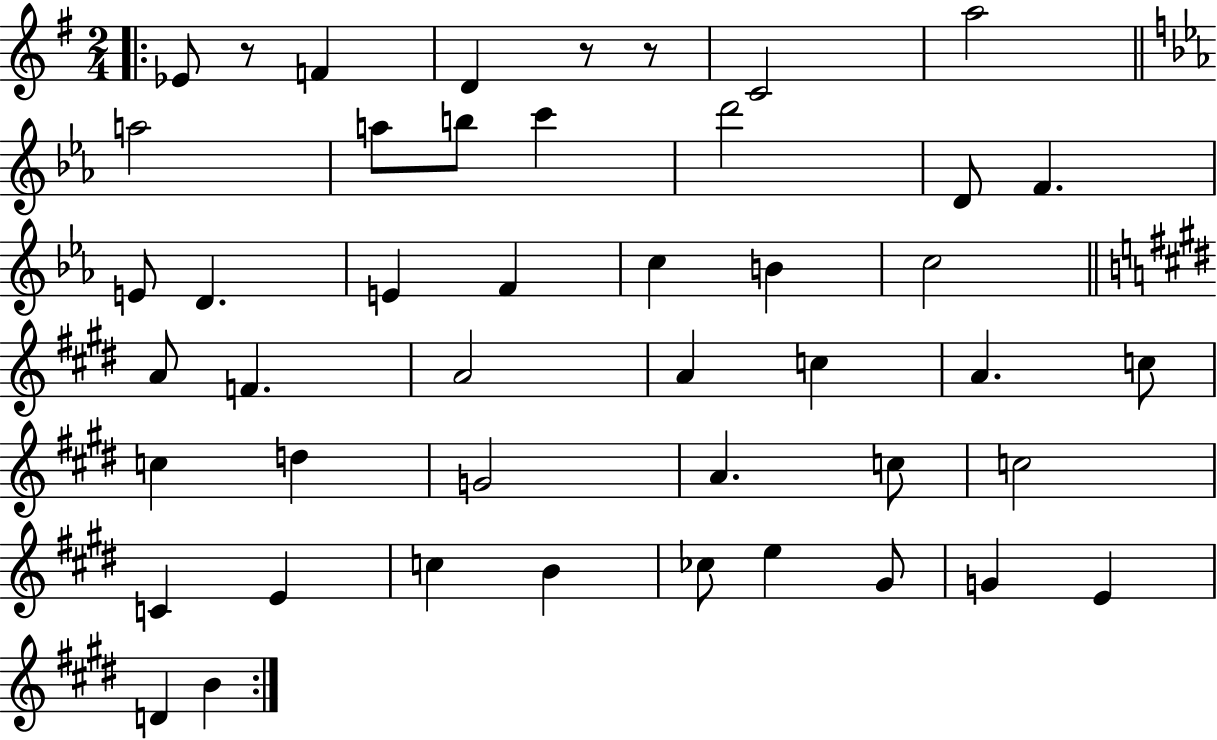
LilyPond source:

{
  \clef treble
  \numericTimeSignature
  \time 2/4
  \key g \major
  \repeat volta 2 { \bar ".|:" ees'8 r8 f'4 | d'4 r8 r8 | c'2 | a''2 | \break \bar "||" \break \key c \minor a''2 | a''8 b''8 c'''4 | d'''2 | d'8 f'4. | \break e'8 d'4. | e'4 f'4 | c''4 b'4 | c''2 | \break \bar "||" \break \key e \major a'8 f'4. | a'2 | a'4 c''4 | a'4. c''8 | \break c''4 d''4 | g'2 | a'4. c''8 | c''2 | \break c'4 e'4 | c''4 b'4 | ces''8 e''4 gis'8 | g'4 e'4 | \break d'4 b'4 | }
}